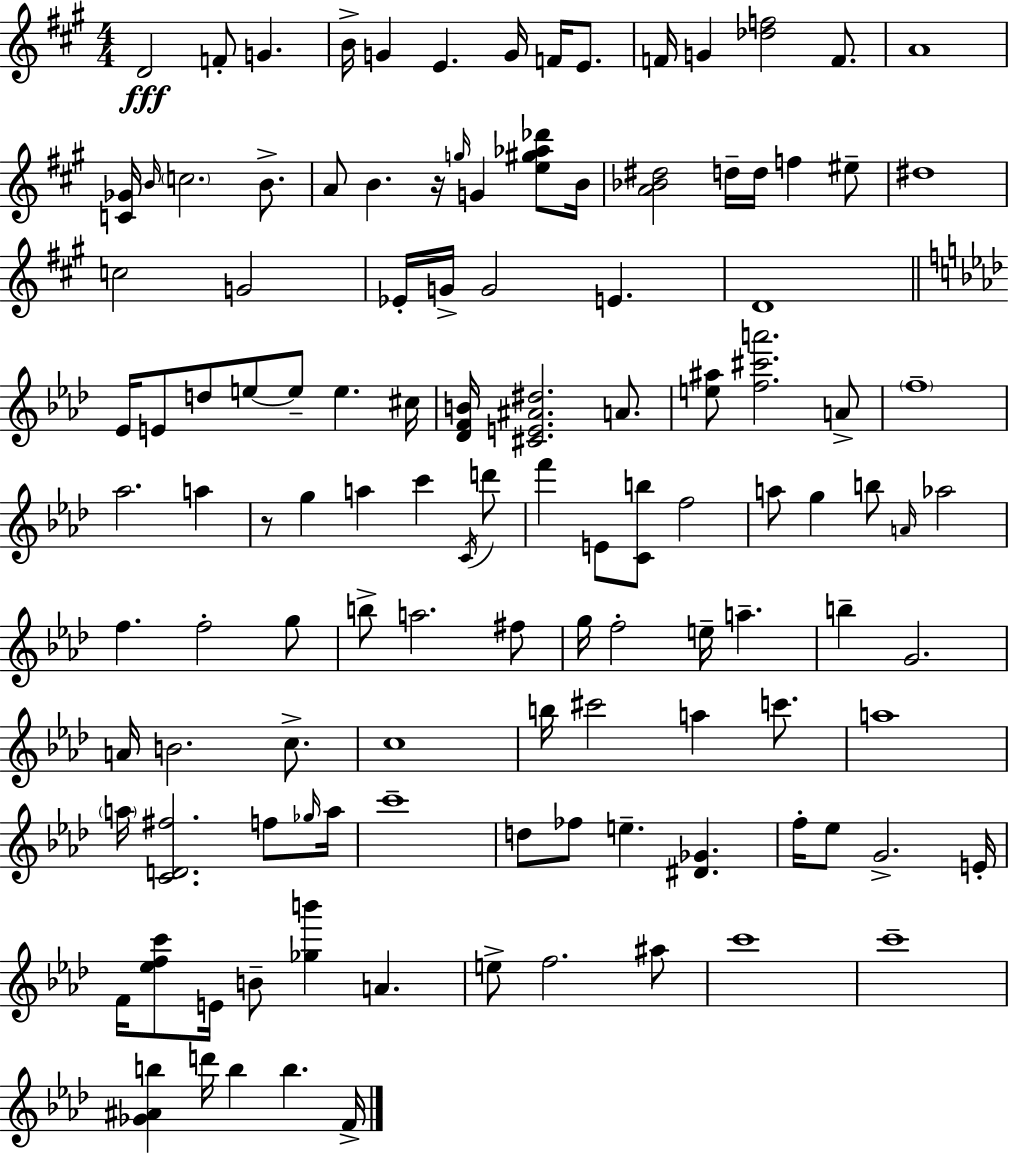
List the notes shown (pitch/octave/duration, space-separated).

D4/h F4/e G4/q. B4/s G4/q E4/q. G4/s F4/s E4/e. F4/s G4/q [Db5,F5]/h F4/e. A4/w [C4,Gb4]/s {B4/s} C5/h. B4/e. A4/e B4/q. R/s {G5/s} G4/q [E5,G#5,Ab5,Db6]/e B4/s [A4,Bb4,D#5]/h D5/s D5/s F5/q E#5/e D#5/w C5/h G4/h Eb4/s G4/s G4/h E4/q. D4/w Eb4/s E4/e D5/e E5/e E5/e E5/q. C#5/s [Db4,F4,B4]/s [C#4,E4,A#4,D#5]/h. A4/e. [E5,A#5]/e [F5,C#6,A6]/h. A4/e F5/w Ab5/h. A5/q R/e G5/q A5/q C6/q {C4/s} D6/e F6/q E4/e [C4,B5]/e F5/h A5/e G5/q B5/e {A4/s} Ab5/h F5/q. F5/h G5/e B5/e A5/h. F#5/e G5/s F5/h E5/s A5/q. B5/q G4/h. A4/s B4/h. C5/e. C5/w B5/s C#6/h A5/q C6/e. A5/w A5/s [C4,D4,F#5]/h. F5/e {Gb5/s} A5/s C6/w D5/e Fb5/e E5/q. [D#4,Gb4]/q. F5/s Eb5/e G4/h. E4/s F4/s [Eb5,F5,C6]/e E4/s B4/e [Gb5,B6]/q A4/q. E5/e F5/h. A#5/e C6/w C6/w [Gb4,A#4,B5]/q D6/s B5/q B5/q. F4/s